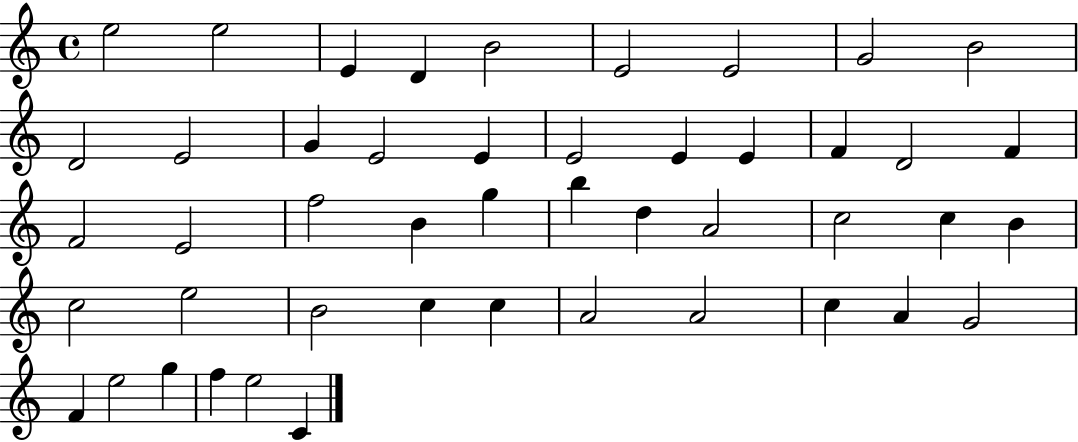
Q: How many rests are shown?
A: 0